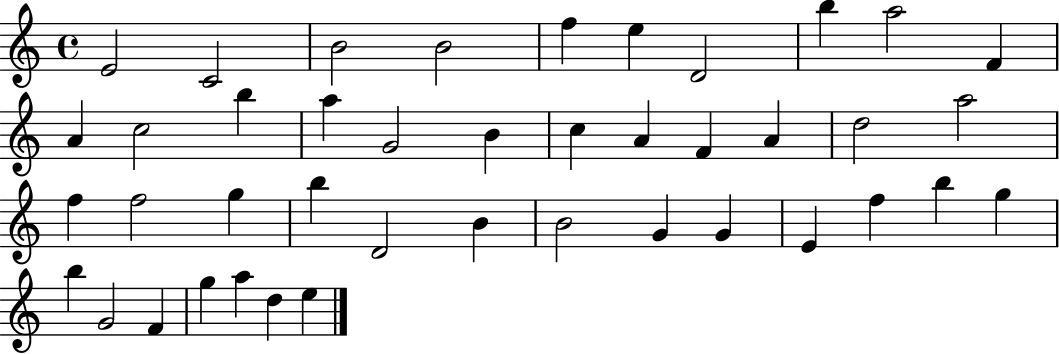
{
  \clef treble
  \time 4/4
  \defaultTimeSignature
  \key c \major
  e'2 c'2 | b'2 b'2 | f''4 e''4 d'2 | b''4 a''2 f'4 | \break a'4 c''2 b''4 | a''4 g'2 b'4 | c''4 a'4 f'4 a'4 | d''2 a''2 | \break f''4 f''2 g''4 | b''4 d'2 b'4 | b'2 g'4 g'4 | e'4 f''4 b''4 g''4 | \break b''4 g'2 f'4 | g''4 a''4 d''4 e''4 | \bar "|."
}